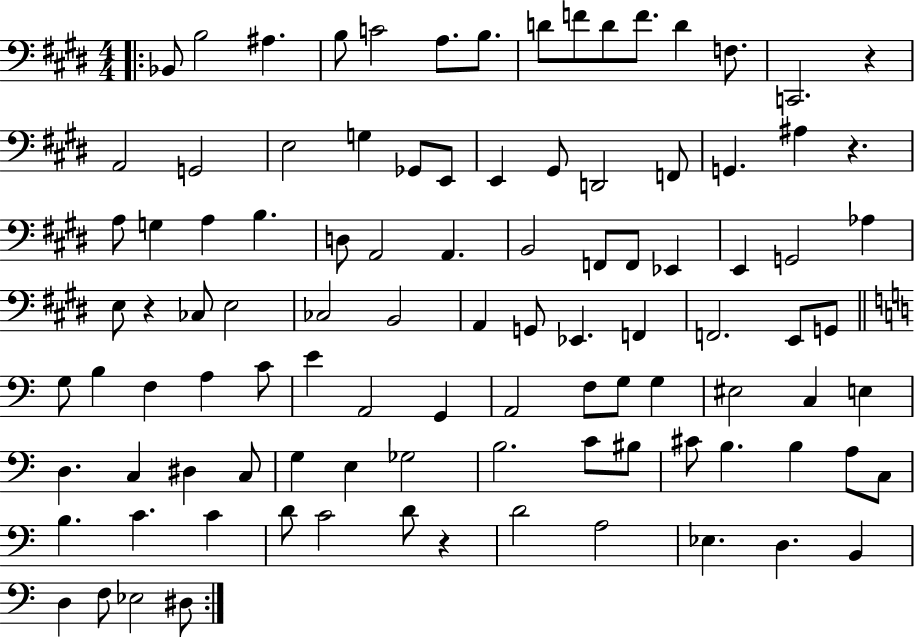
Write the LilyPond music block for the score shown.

{
  \clef bass
  \numericTimeSignature
  \time 4/4
  \key e \major
  \repeat volta 2 { \bar ".|:" bes,8 b2 ais4. | b8 c'2 a8. b8. | d'8 f'8 d'8 f'8. d'4 f8. | c,2. r4 | \break a,2 g,2 | e2 g4 ges,8 e,8 | e,4 gis,8 d,2 f,8 | g,4. ais4 r4. | \break a8 g4 a4 b4. | d8 a,2 a,4. | b,2 f,8 f,8 ees,4 | e,4 g,2 aes4 | \break e8 r4 ces8 e2 | ces2 b,2 | a,4 g,8 ees,4. f,4 | f,2. e,8 g,8 | \break \bar "||" \break \key a \minor g8 b4 f4 a4 c'8 | e'4 a,2 g,4 | a,2 f8 g8 g4 | eis2 c4 e4 | \break d4. c4 dis4 c8 | g4 e4 ges2 | b2. c'8 bis8 | cis'8 b4. b4 a8 c8 | \break b4. c'4. c'4 | d'8 c'2 d'8 r4 | d'2 a2 | ees4. d4. b,4 | \break d4 f8 ees2 dis8 | }
}